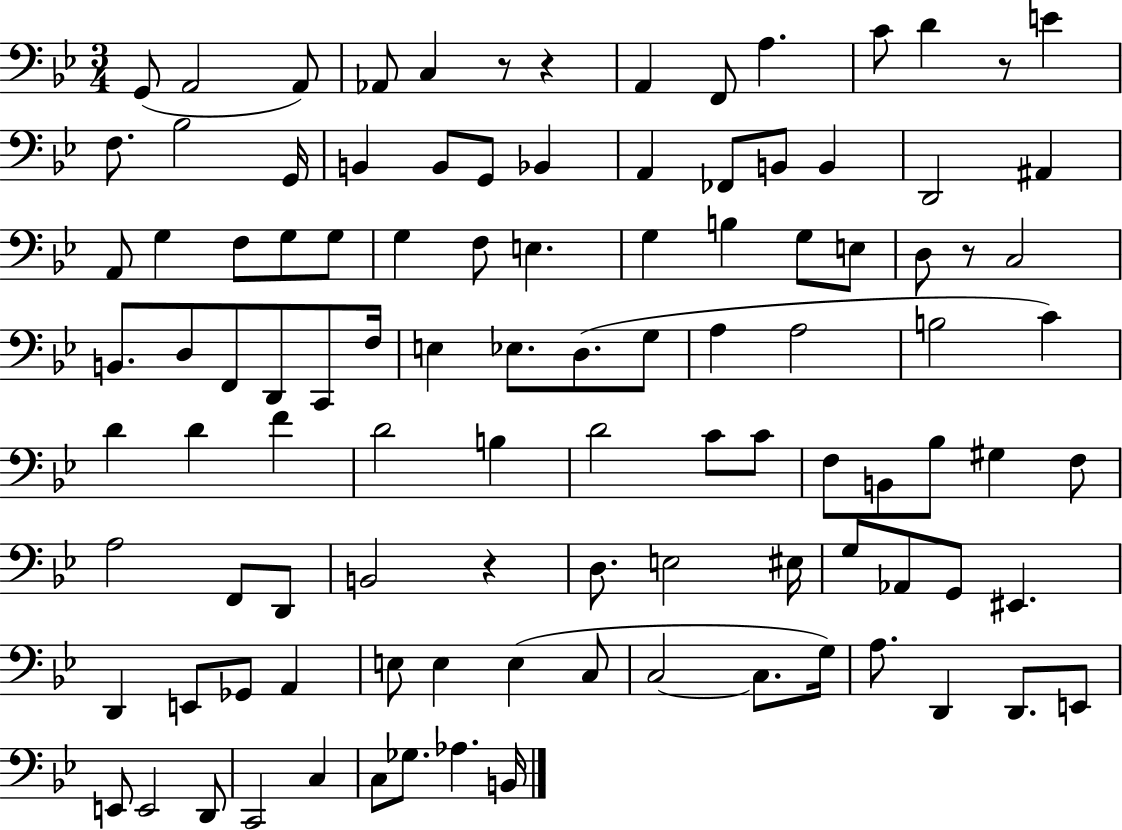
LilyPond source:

{
  \clef bass
  \numericTimeSignature
  \time 3/4
  \key bes \major
  g,8( a,2 a,8) | aes,8 c4 r8 r4 | a,4 f,8 a4. | c'8 d'4 r8 e'4 | \break f8. bes2 g,16 | b,4 b,8 g,8 bes,4 | a,4 fes,8 b,8 b,4 | d,2 ais,4 | \break a,8 g4 f8 g8 g8 | g4 f8 e4. | g4 b4 g8 e8 | d8 r8 c2 | \break b,8. d8 f,8 d,8 c,8 f16 | e4 ees8. d8.( g8 | a4 a2 | b2 c'4) | \break d'4 d'4 f'4 | d'2 b4 | d'2 c'8 c'8 | f8 b,8 bes8 gis4 f8 | \break a2 f,8 d,8 | b,2 r4 | d8. e2 eis16 | g8 aes,8 g,8 eis,4. | \break d,4 e,8 ges,8 a,4 | e8 e4 e4( c8 | c2~ c8. g16) | a8. d,4 d,8. e,8 | \break e,8 e,2 d,8 | c,2 c4 | c8 ges8. aes4. b,16 | \bar "|."
}